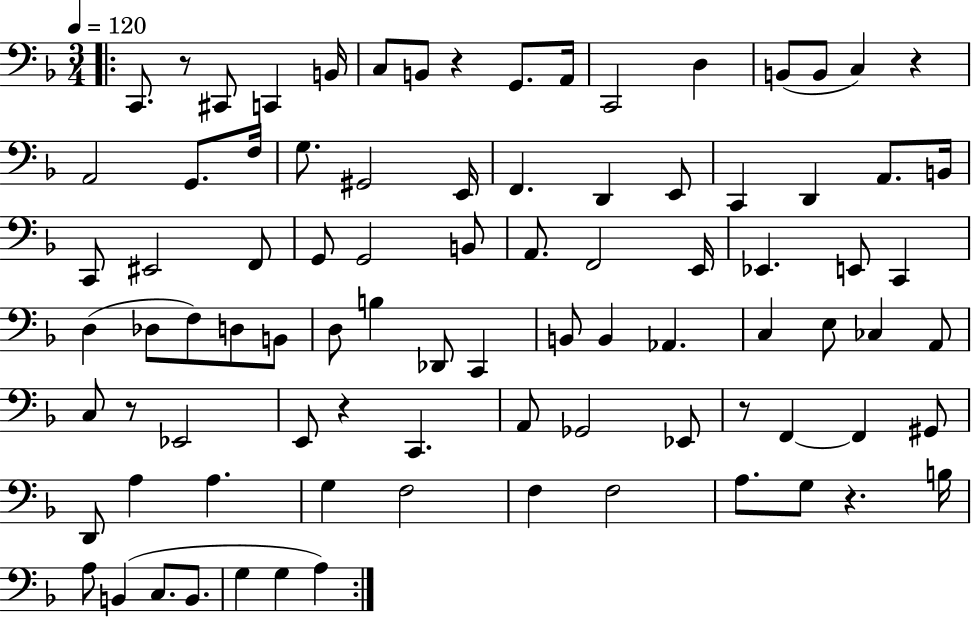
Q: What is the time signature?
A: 3/4